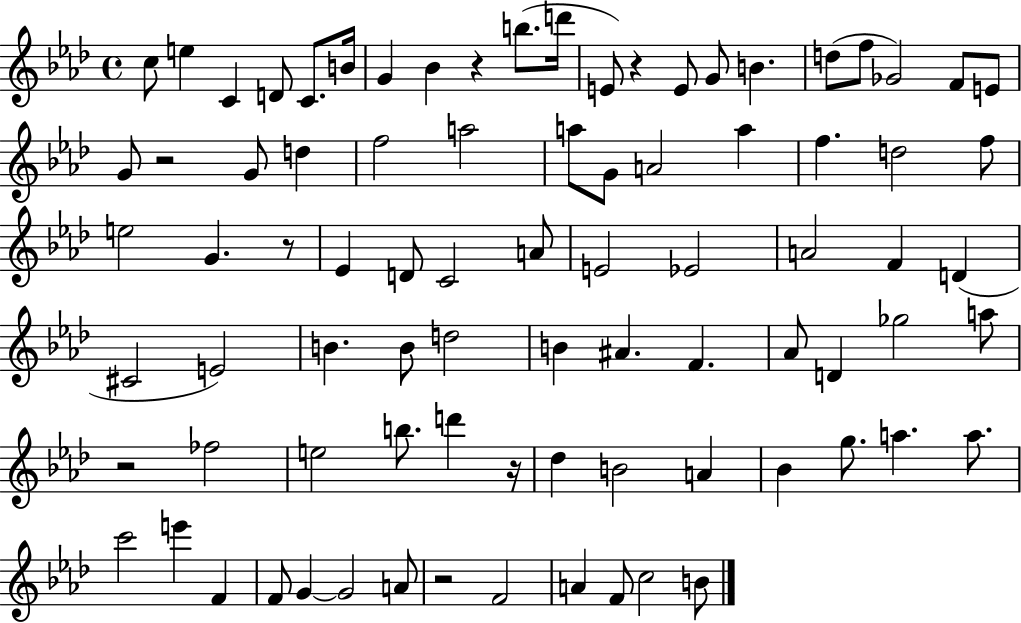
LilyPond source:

{
  \clef treble
  \time 4/4
  \defaultTimeSignature
  \key aes \major
  c''8 e''4 c'4 d'8 c'8. b'16 | g'4 bes'4 r4 b''8.( d'''16 | e'8) r4 e'8 g'8 b'4. | d''8( f''8 ges'2) f'8 e'8 | \break g'8 r2 g'8 d''4 | f''2 a''2 | a''8 g'8 a'2 a''4 | f''4. d''2 f''8 | \break e''2 g'4. r8 | ees'4 d'8 c'2 a'8 | e'2 ees'2 | a'2 f'4 d'4( | \break cis'2 e'2) | b'4. b'8 d''2 | b'4 ais'4. f'4. | aes'8 d'4 ges''2 a''8 | \break r2 fes''2 | e''2 b''8. d'''4 r16 | des''4 b'2 a'4 | bes'4 g''8. a''4. a''8. | \break c'''2 e'''4 f'4 | f'8 g'4~ g'2 a'8 | r2 f'2 | a'4 f'8 c''2 b'8 | \break \bar "|."
}